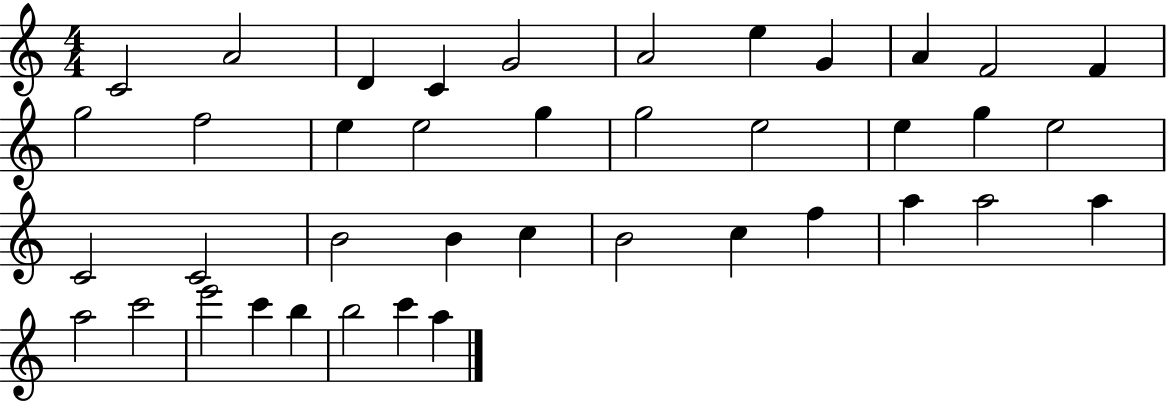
{
  \clef treble
  \numericTimeSignature
  \time 4/4
  \key c \major
  c'2 a'2 | d'4 c'4 g'2 | a'2 e''4 g'4 | a'4 f'2 f'4 | \break g''2 f''2 | e''4 e''2 g''4 | g''2 e''2 | e''4 g''4 e''2 | \break c'2 c'2 | b'2 b'4 c''4 | b'2 c''4 f''4 | a''4 a''2 a''4 | \break a''2 c'''2 | e'''2 c'''4 b''4 | b''2 c'''4 a''4 | \bar "|."
}